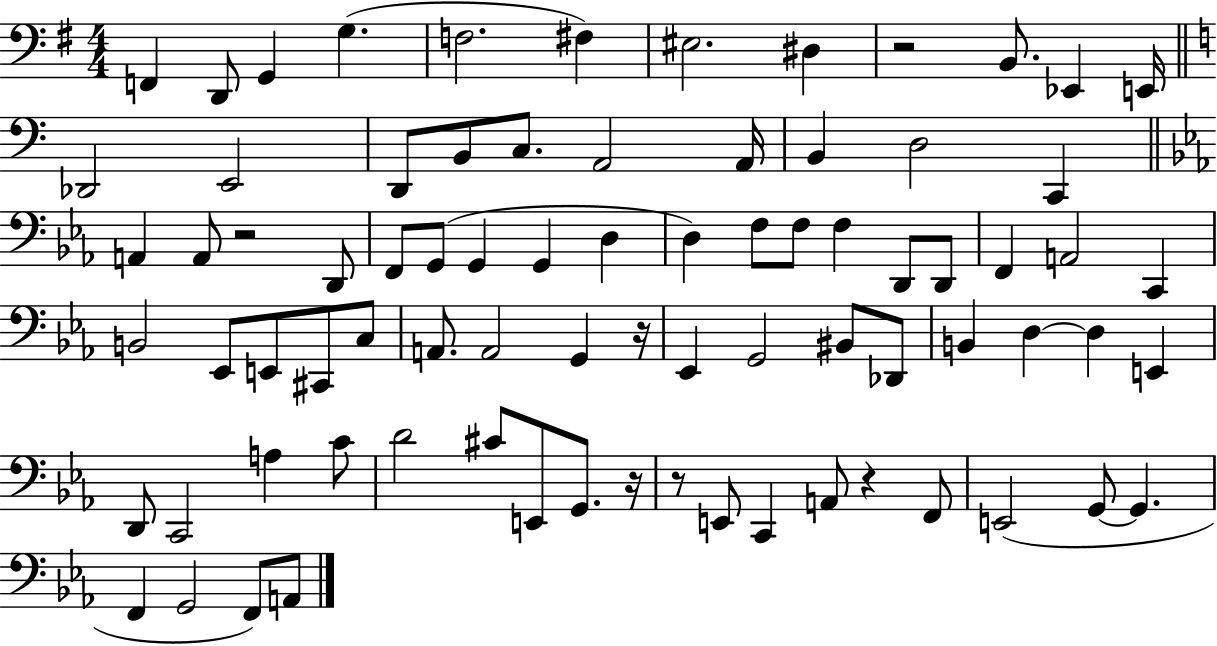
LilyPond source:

{
  \clef bass
  \numericTimeSignature
  \time 4/4
  \key g \major
  f,4 d,8 g,4 g4.( | f2. fis4) | eis2. dis4 | r2 b,8. ees,4 e,16 | \break \bar "||" \break \key a \minor des,2 e,2 | d,8 b,8 c8. a,2 a,16 | b,4 d2 c,4 | \bar "||" \break \key ees \major a,4 a,8 r2 d,8 | f,8 g,8( g,4 g,4 d4 | d4) f8 f8 f4 d,8 d,8 | f,4 a,2 c,4 | \break b,2 ees,8 e,8 cis,8 c8 | a,8. a,2 g,4 r16 | ees,4 g,2 bis,8 des,8 | b,4 d4~ d4 e,4 | \break d,8 c,2 a4 c'8 | d'2 cis'8 e,8 g,8. r16 | r8 e,8 c,4 a,8 r4 f,8 | e,2( g,8~ g,4. | \break f,4 g,2 f,8) a,8 | \bar "|."
}